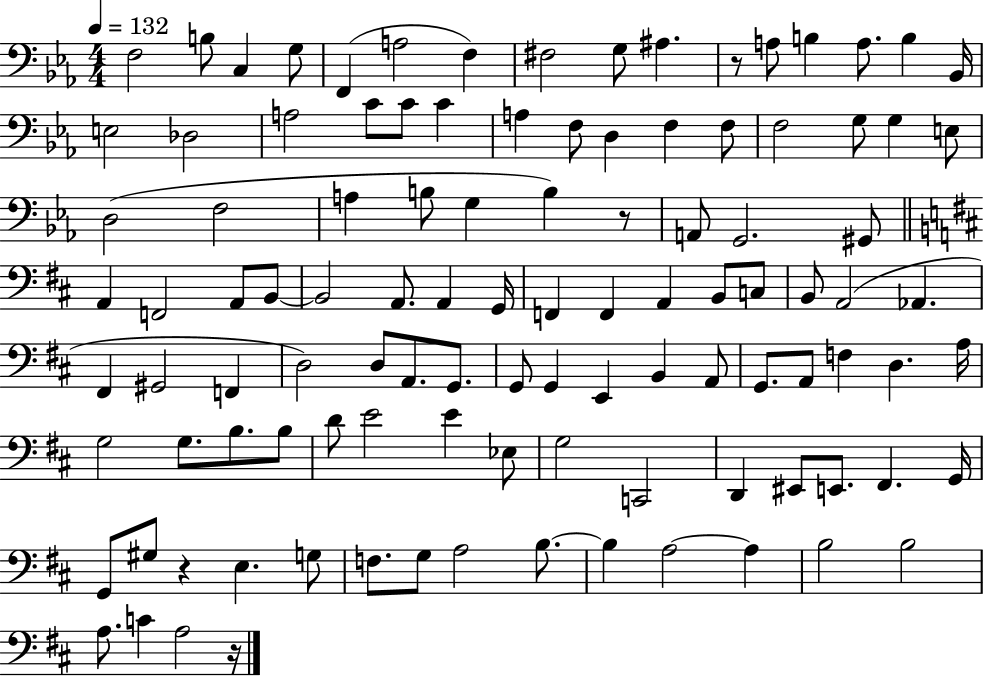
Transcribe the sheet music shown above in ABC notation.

X:1
T:
M:4/4
L:1/8
Q:1/4=132
K:Eb clef=bass
F,4 =B, C,2 G, | (F,,2 =A,4 F,2) | ^F,4 G, ^A,3 | z =A, =B,2 =A,3/2 =B,2 _B,,/2 |
=E,4 _D,4 | =A,4 C C C2 | =A,2 F, D,2 F,2 F, | F,4 G, G,2 =E, |
(D,4 F,4 | =A,2 =B, G,2 =B,2) z | =A,, G,,6 ^G,, ||
K:Bm clef=bass
A,,2 =F,,4 A,, B,,- | B,,4 A,,3/2 A,,2 G,,/2 | =F,,2 =F,,2 A,,2 B,, =C, | B,, (A,,4 _A,,3 |
F,,2 ^G,,4 =F,,2 | D,4) D, A,,3/2 G,,3/2 | G,, G,,2 E,,2 B,,2 A,, | G,,3/2 A,, =F,2 D,3 A,/2 |
G,4 G,3/2 B,3/2 B, | D E4 E2 _E, | G,4 =C,,4 | D,,2 ^E,, =E,,3/2 F,,3 G,,/2 |
G,, ^G, z2 E,3 =G, | =F,3/2 G, A,4 B,3/2- | B,2 A,4- A,2 | B,4 B,4 |
A,3/2 =C2 A,4 z/2 |]